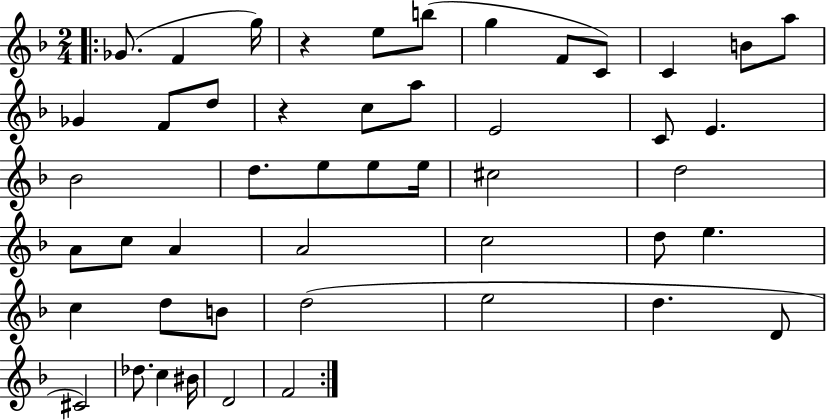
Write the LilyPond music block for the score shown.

{
  \clef treble
  \numericTimeSignature
  \time 2/4
  \key f \major
  \repeat volta 2 { \bar ".|:" ges'8.( f'4 g''16) | r4 e''8 b''8( | g''4 f'8 c'8) | c'4 b'8 a''8 | \break ges'4 f'8 d''8 | r4 c''8 a''8 | e'2 | c'8 e'4. | \break bes'2 | d''8. e''8 e''8 e''16 | cis''2 | d''2 | \break a'8 c''8 a'4 | a'2 | c''2 | d''8 e''4. | \break c''4 d''8 b'8 | d''2( | e''2 | d''4. d'8 | \break cis'2) | des''8. c''4 bis'16 | d'2 | f'2 | \break }
}